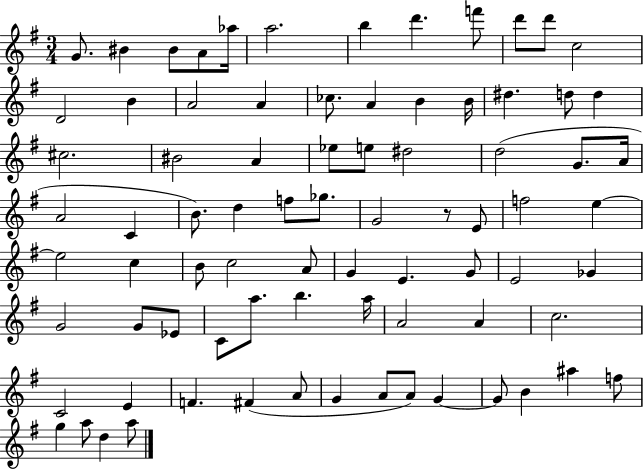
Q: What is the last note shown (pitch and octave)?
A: A5